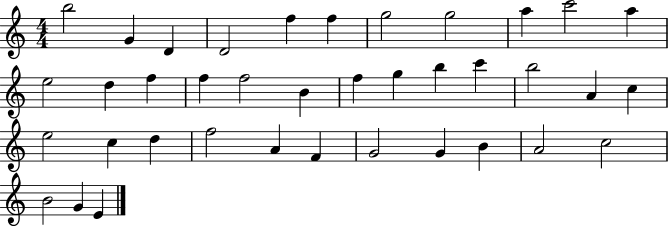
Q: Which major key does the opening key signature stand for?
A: C major